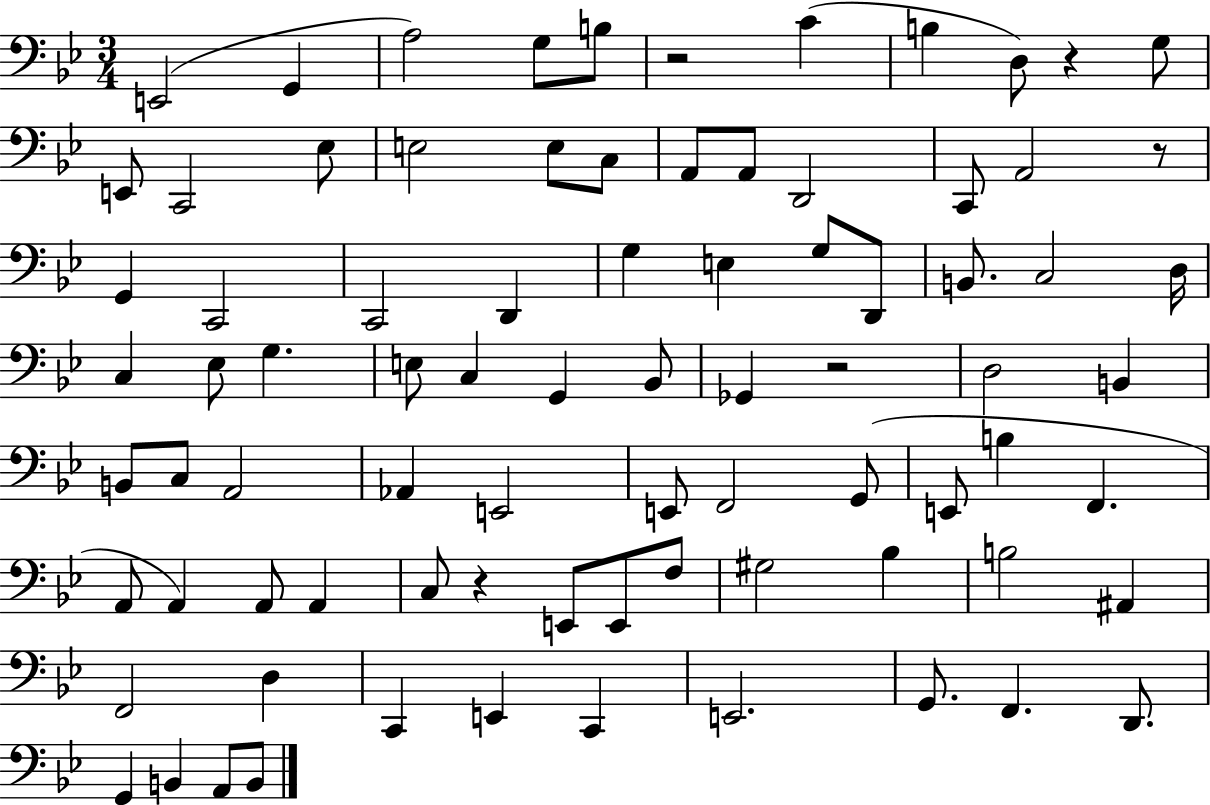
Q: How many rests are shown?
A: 5